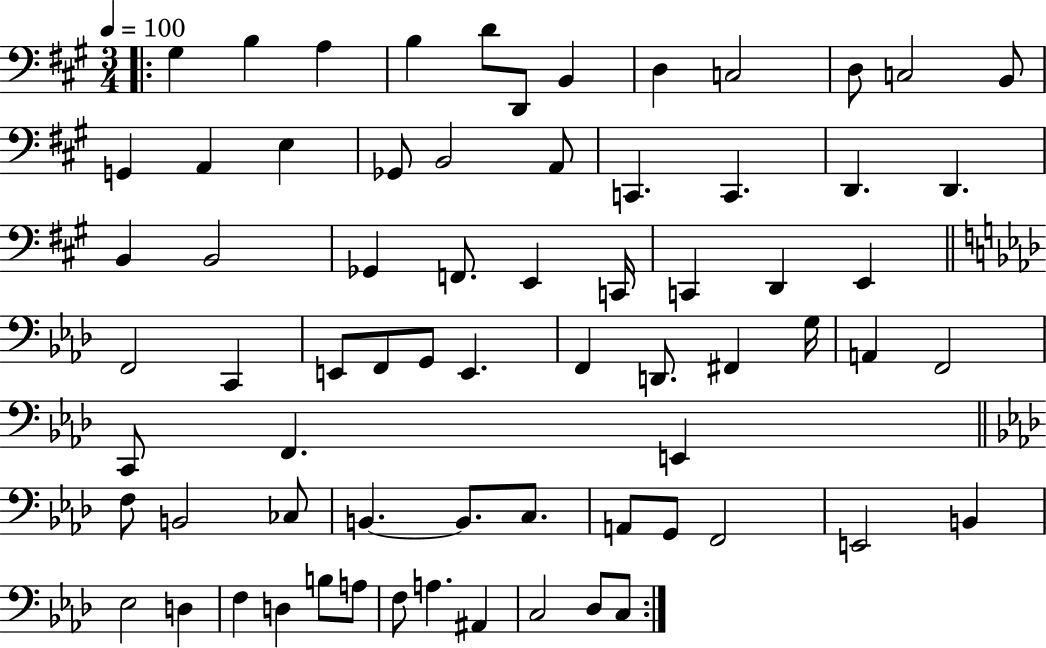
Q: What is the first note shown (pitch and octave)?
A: G#3